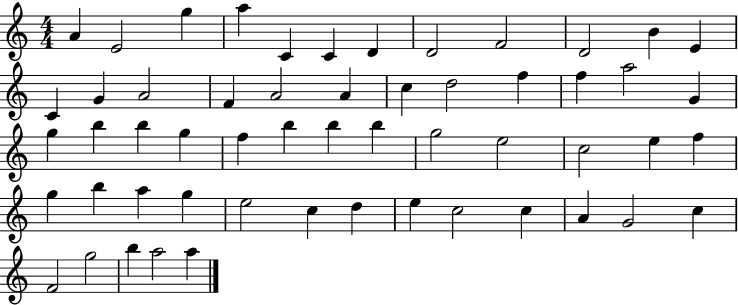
A4/q E4/h G5/q A5/q C4/q C4/q D4/q D4/h F4/h D4/h B4/q E4/q C4/q G4/q A4/h F4/q A4/h A4/q C5/q D5/h F5/q F5/q A5/h G4/q G5/q B5/q B5/q G5/q F5/q B5/q B5/q B5/q G5/h E5/h C5/h E5/q F5/q G5/q B5/q A5/q G5/q E5/h C5/q D5/q E5/q C5/h C5/q A4/q G4/h C5/q F4/h G5/h B5/q A5/h A5/q